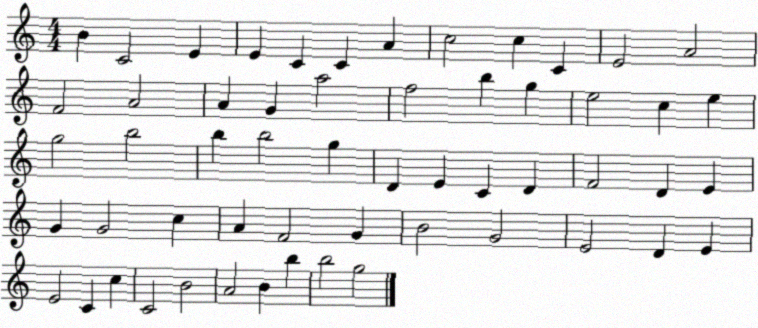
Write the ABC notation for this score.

X:1
T:
M:4/4
L:1/8
K:C
B2 C4 E2 | E2 C2 C2 A2 | c4 c2 C2 | E4 A4 |
F4 A4 | A2 G2 a4 | f4 b2 g2 | e4 c2 e2 |
g4 b4 | b2 b4 g2 | D2 E2 C2 D2 | F4 D2 E2 |
G2 G4 c2 | A2 F4 G2 | B4 G4 | E4 D2 E2 |
E4 C2 c2 | C4 B4 | A4 B2 b2 | b4 g4 |]